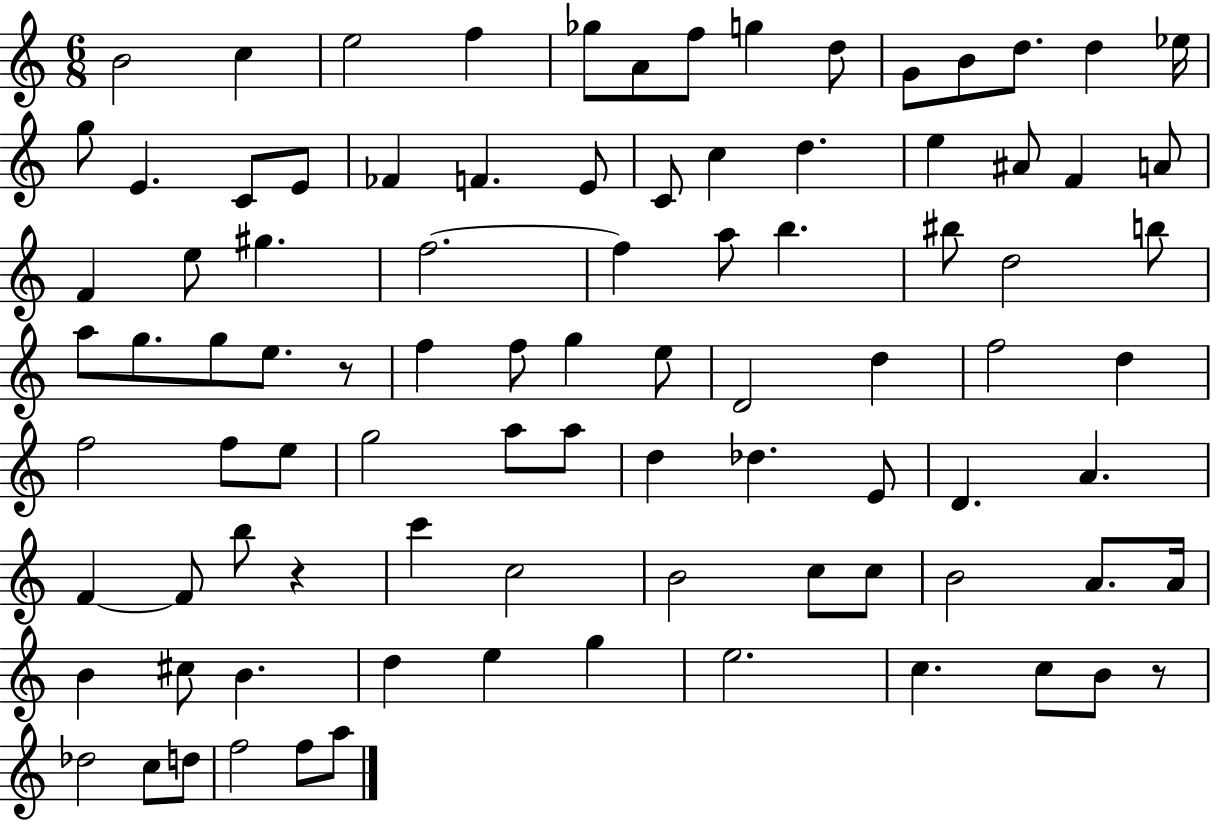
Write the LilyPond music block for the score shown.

{
  \clef treble
  \numericTimeSignature
  \time 6/8
  \key c \major
  b'2 c''4 | e''2 f''4 | ges''8 a'8 f''8 g''4 d''8 | g'8 b'8 d''8. d''4 ees''16 | \break g''8 e'4. c'8 e'8 | fes'4 f'4. e'8 | c'8 c''4 d''4. | e''4 ais'8 f'4 a'8 | \break f'4 e''8 gis''4. | f''2.~ | f''4 a''8 b''4. | bis''8 d''2 b''8 | \break a''8 g''8. g''8 e''8. r8 | f''4 f''8 g''4 e''8 | d'2 d''4 | f''2 d''4 | \break f''2 f''8 e''8 | g''2 a''8 a''8 | d''4 des''4. e'8 | d'4. a'4. | \break f'4~ f'8 b''8 r4 | c'''4 c''2 | b'2 c''8 c''8 | b'2 a'8. a'16 | \break b'4 cis''8 b'4. | d''4 e''4 g''4 | e''2. | c''4. c''8 b'8 r8 | \break des''2 c''8 d''8 | f''2 f''8 a''8 | \bar "|."
}